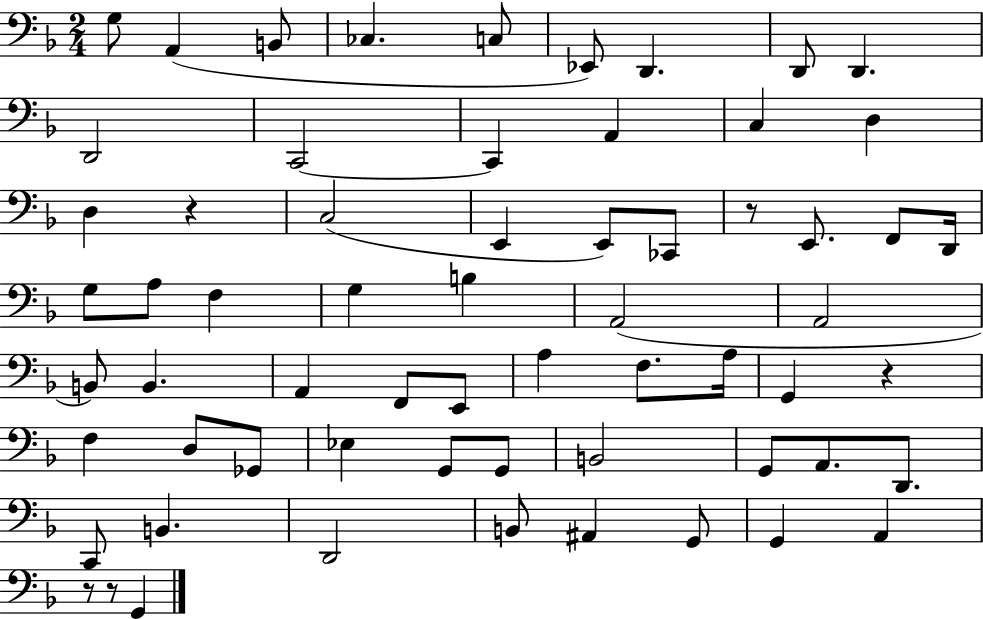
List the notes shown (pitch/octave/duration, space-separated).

G3/e A2/q B2/e Cb3/q. C3/e Eb2/e D2/q. D2/e D2/q. D2/h C2/h C2/q A2/q C3/q D3/q D3/q R/q C3/h E2/q E2/e Cb2/e R/e E2/e. F2/e D2/s G3/e A3/e F3/q G3/q B3/q A2/h A2/h B2/e B2/q. A2/q F2/e E2/e A3/q F3/e. A3/s G2/q R/q F3/q D3/e Gb2/e Eb3/q G2/e G2/e B2/h G2/e A2/e. D2/e. C2/e B2/q. D2/h B2/e A#2/q G2/e G2/q A2/q R/e R/e G2/q